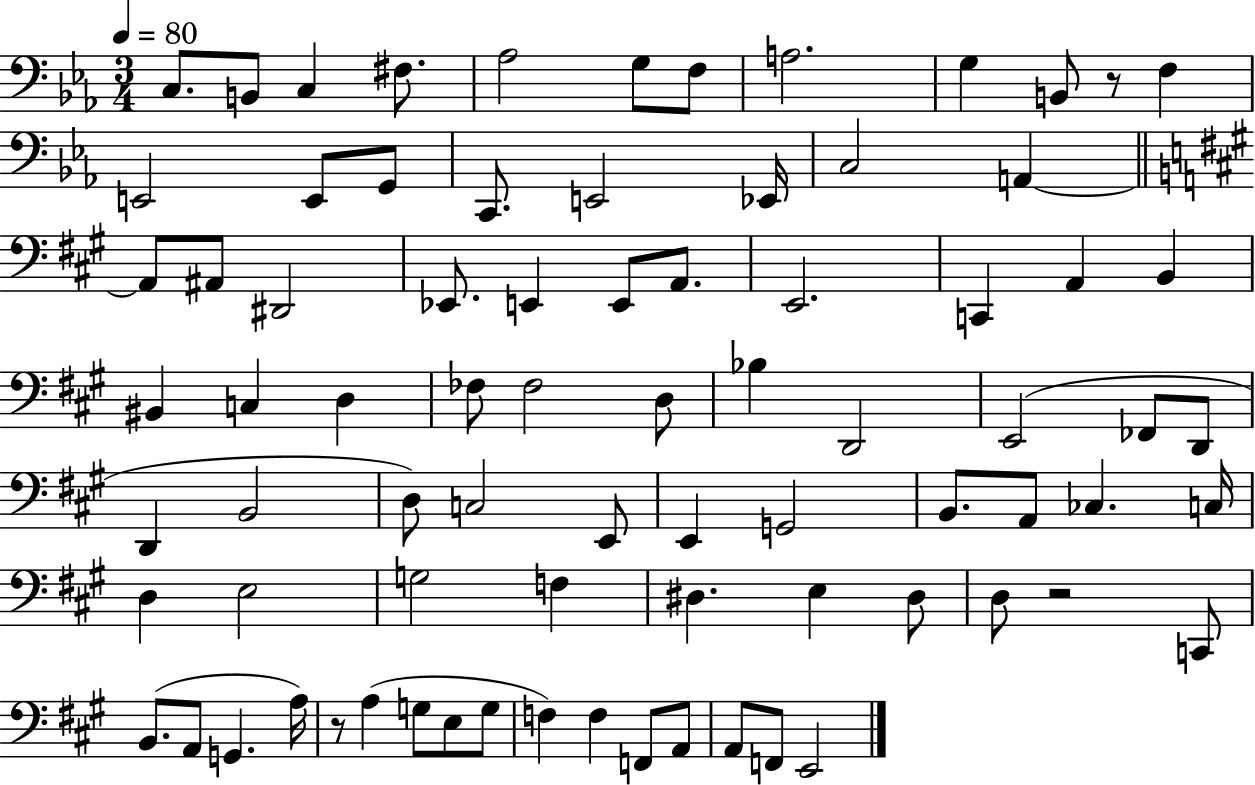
C3/e. B2/e C3/q F#3/e. Ab3/h G3/e F3/e A3/h. G3/q B2/e R/e F3/q E2/h E2/e G2/e C2/e. E2/h Eb2/s C3/h A2/q A2/e A#2/e D#2/h Eb2/e. E2/q E2/e A2/e. E2/h. C2/q A2/q B2/q B#2/q C3/q D3/q Fb3/e Fb3/h D3/e Bb3/q D2/h E2/h Fb2/e D2/e D2/q B2/h D3/e C3/h E2/e E2/q G2/h B2/e. A2/e Cb3/q. C3/s D3/q E3/h G3/h F3/q D#3/q. E3/q D#3/e D3/e R/h C2/e B2/e. A2/e G2/q. A3/s R/e A3/q G3/e E3/e G3/e F3/q F3/q F2/e A2/e A2/e F2/e E2/h